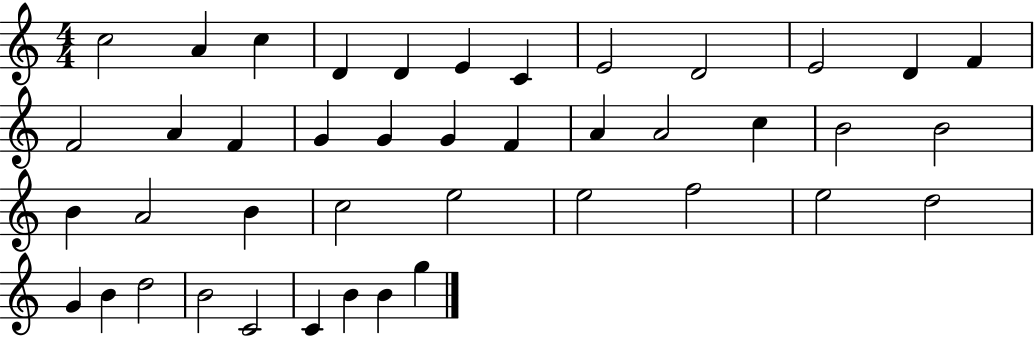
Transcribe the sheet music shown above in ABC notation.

X:1
T:
M:4/4
L:1/8
K:C
c4 A2 c2 | D2 D2 E2 C2 | E4 D4 | E4 D2 F2 |
F4 A2 F2 | G2 G2 G2 F2 | A2 A4 c2 | B4 B4 |
B2 A4 B2 | c4 e4 | e4 f4 | e4 d4 |
G2 B2 d4 | B4 C4 | C2 B2 B2 g2 |]